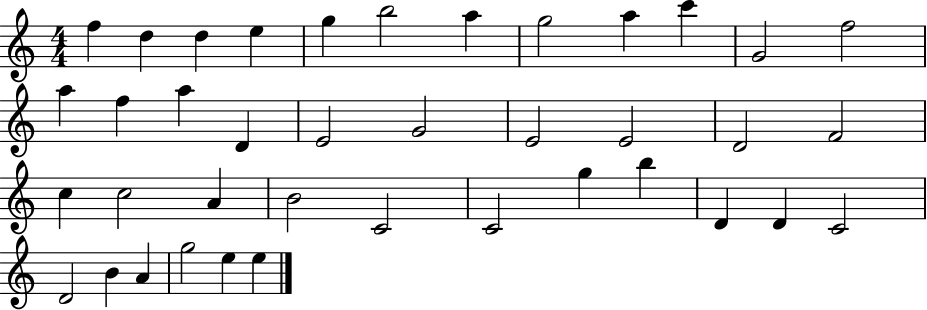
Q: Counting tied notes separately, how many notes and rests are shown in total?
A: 39